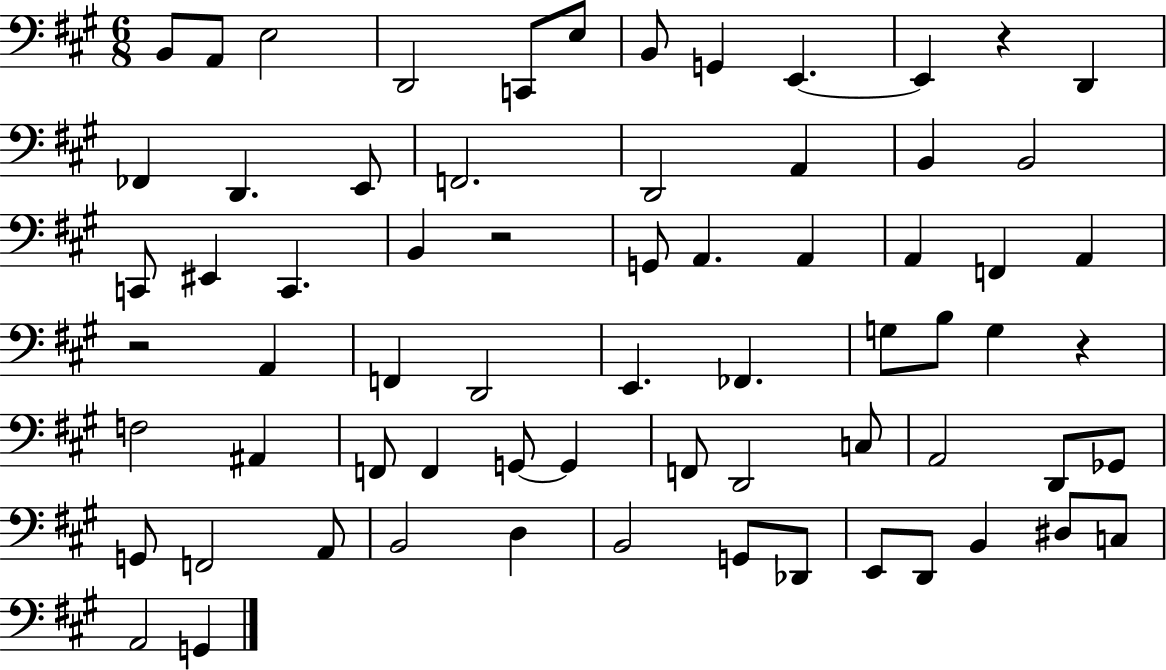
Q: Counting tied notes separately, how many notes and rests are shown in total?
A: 68